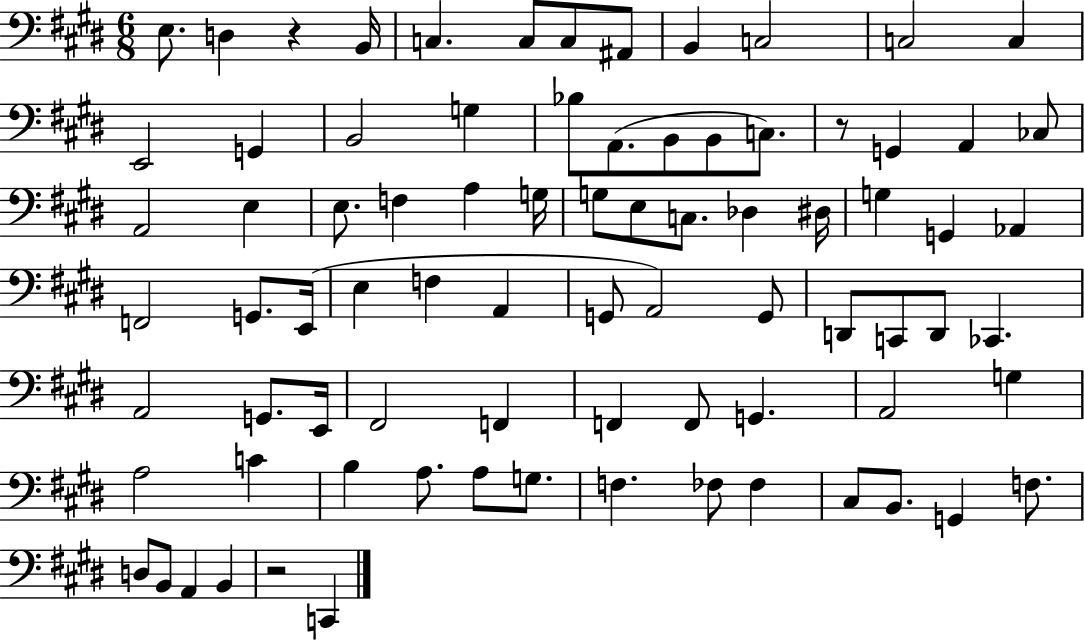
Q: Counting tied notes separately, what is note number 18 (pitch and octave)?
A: B2